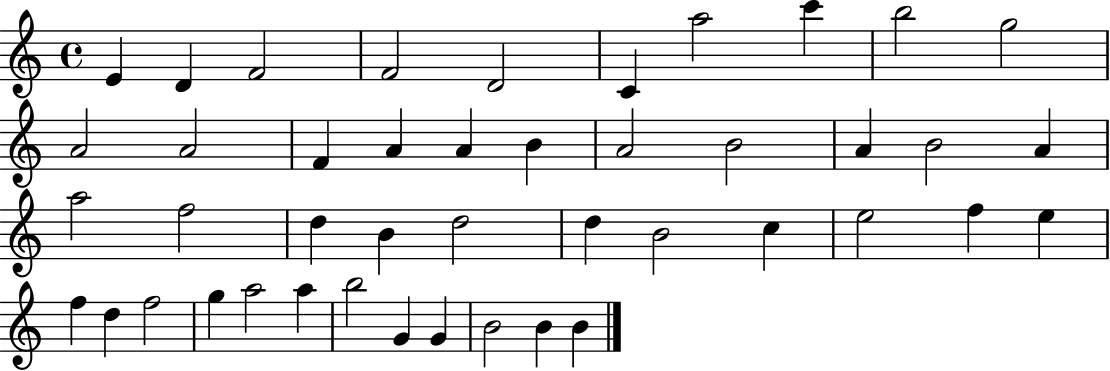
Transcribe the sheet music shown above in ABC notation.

X:1
T:
M:C
L:1/8
K:C
E2 D2 F4 | F4 D4 | C2 a4 c'2 | b4 g4 |
A4 A4 | F2 A2 A2 B2 | A4 B4 | A2 B4 A2 |
a4 f4 | d2 B2 d4 | d2 B4 c2 | e4 f2 e2 |
f2 d2 f4 | g2 a4 a2 | b4 G2 G2 | B4 B2 B2 |]